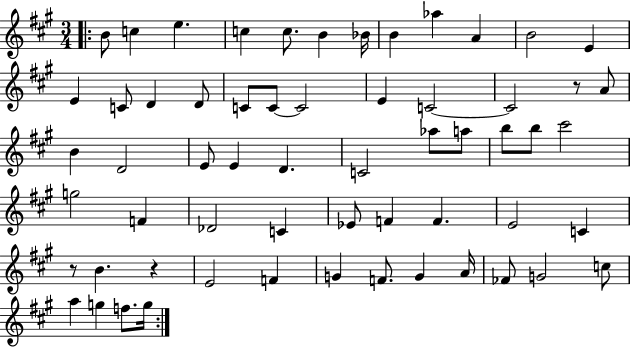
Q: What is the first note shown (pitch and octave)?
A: B4